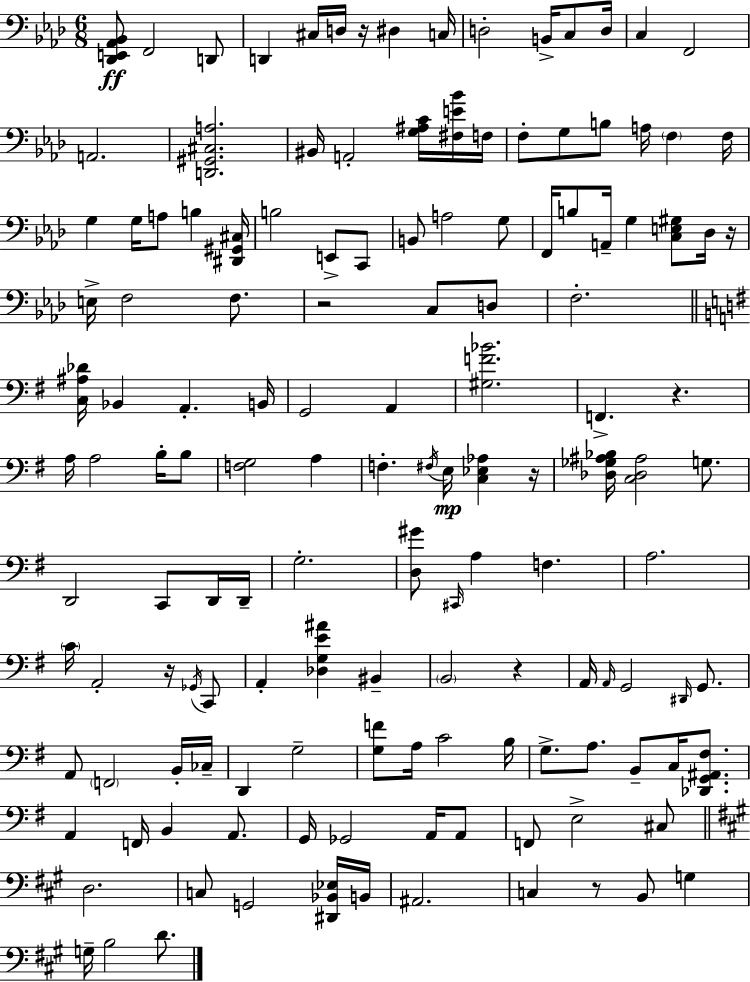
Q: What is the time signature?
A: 6/8